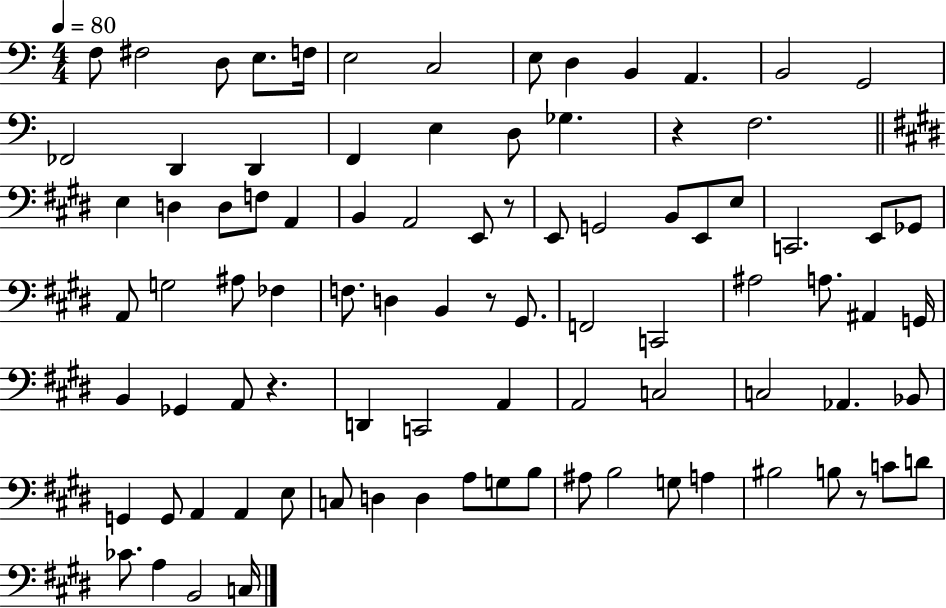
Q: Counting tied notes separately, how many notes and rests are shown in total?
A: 90